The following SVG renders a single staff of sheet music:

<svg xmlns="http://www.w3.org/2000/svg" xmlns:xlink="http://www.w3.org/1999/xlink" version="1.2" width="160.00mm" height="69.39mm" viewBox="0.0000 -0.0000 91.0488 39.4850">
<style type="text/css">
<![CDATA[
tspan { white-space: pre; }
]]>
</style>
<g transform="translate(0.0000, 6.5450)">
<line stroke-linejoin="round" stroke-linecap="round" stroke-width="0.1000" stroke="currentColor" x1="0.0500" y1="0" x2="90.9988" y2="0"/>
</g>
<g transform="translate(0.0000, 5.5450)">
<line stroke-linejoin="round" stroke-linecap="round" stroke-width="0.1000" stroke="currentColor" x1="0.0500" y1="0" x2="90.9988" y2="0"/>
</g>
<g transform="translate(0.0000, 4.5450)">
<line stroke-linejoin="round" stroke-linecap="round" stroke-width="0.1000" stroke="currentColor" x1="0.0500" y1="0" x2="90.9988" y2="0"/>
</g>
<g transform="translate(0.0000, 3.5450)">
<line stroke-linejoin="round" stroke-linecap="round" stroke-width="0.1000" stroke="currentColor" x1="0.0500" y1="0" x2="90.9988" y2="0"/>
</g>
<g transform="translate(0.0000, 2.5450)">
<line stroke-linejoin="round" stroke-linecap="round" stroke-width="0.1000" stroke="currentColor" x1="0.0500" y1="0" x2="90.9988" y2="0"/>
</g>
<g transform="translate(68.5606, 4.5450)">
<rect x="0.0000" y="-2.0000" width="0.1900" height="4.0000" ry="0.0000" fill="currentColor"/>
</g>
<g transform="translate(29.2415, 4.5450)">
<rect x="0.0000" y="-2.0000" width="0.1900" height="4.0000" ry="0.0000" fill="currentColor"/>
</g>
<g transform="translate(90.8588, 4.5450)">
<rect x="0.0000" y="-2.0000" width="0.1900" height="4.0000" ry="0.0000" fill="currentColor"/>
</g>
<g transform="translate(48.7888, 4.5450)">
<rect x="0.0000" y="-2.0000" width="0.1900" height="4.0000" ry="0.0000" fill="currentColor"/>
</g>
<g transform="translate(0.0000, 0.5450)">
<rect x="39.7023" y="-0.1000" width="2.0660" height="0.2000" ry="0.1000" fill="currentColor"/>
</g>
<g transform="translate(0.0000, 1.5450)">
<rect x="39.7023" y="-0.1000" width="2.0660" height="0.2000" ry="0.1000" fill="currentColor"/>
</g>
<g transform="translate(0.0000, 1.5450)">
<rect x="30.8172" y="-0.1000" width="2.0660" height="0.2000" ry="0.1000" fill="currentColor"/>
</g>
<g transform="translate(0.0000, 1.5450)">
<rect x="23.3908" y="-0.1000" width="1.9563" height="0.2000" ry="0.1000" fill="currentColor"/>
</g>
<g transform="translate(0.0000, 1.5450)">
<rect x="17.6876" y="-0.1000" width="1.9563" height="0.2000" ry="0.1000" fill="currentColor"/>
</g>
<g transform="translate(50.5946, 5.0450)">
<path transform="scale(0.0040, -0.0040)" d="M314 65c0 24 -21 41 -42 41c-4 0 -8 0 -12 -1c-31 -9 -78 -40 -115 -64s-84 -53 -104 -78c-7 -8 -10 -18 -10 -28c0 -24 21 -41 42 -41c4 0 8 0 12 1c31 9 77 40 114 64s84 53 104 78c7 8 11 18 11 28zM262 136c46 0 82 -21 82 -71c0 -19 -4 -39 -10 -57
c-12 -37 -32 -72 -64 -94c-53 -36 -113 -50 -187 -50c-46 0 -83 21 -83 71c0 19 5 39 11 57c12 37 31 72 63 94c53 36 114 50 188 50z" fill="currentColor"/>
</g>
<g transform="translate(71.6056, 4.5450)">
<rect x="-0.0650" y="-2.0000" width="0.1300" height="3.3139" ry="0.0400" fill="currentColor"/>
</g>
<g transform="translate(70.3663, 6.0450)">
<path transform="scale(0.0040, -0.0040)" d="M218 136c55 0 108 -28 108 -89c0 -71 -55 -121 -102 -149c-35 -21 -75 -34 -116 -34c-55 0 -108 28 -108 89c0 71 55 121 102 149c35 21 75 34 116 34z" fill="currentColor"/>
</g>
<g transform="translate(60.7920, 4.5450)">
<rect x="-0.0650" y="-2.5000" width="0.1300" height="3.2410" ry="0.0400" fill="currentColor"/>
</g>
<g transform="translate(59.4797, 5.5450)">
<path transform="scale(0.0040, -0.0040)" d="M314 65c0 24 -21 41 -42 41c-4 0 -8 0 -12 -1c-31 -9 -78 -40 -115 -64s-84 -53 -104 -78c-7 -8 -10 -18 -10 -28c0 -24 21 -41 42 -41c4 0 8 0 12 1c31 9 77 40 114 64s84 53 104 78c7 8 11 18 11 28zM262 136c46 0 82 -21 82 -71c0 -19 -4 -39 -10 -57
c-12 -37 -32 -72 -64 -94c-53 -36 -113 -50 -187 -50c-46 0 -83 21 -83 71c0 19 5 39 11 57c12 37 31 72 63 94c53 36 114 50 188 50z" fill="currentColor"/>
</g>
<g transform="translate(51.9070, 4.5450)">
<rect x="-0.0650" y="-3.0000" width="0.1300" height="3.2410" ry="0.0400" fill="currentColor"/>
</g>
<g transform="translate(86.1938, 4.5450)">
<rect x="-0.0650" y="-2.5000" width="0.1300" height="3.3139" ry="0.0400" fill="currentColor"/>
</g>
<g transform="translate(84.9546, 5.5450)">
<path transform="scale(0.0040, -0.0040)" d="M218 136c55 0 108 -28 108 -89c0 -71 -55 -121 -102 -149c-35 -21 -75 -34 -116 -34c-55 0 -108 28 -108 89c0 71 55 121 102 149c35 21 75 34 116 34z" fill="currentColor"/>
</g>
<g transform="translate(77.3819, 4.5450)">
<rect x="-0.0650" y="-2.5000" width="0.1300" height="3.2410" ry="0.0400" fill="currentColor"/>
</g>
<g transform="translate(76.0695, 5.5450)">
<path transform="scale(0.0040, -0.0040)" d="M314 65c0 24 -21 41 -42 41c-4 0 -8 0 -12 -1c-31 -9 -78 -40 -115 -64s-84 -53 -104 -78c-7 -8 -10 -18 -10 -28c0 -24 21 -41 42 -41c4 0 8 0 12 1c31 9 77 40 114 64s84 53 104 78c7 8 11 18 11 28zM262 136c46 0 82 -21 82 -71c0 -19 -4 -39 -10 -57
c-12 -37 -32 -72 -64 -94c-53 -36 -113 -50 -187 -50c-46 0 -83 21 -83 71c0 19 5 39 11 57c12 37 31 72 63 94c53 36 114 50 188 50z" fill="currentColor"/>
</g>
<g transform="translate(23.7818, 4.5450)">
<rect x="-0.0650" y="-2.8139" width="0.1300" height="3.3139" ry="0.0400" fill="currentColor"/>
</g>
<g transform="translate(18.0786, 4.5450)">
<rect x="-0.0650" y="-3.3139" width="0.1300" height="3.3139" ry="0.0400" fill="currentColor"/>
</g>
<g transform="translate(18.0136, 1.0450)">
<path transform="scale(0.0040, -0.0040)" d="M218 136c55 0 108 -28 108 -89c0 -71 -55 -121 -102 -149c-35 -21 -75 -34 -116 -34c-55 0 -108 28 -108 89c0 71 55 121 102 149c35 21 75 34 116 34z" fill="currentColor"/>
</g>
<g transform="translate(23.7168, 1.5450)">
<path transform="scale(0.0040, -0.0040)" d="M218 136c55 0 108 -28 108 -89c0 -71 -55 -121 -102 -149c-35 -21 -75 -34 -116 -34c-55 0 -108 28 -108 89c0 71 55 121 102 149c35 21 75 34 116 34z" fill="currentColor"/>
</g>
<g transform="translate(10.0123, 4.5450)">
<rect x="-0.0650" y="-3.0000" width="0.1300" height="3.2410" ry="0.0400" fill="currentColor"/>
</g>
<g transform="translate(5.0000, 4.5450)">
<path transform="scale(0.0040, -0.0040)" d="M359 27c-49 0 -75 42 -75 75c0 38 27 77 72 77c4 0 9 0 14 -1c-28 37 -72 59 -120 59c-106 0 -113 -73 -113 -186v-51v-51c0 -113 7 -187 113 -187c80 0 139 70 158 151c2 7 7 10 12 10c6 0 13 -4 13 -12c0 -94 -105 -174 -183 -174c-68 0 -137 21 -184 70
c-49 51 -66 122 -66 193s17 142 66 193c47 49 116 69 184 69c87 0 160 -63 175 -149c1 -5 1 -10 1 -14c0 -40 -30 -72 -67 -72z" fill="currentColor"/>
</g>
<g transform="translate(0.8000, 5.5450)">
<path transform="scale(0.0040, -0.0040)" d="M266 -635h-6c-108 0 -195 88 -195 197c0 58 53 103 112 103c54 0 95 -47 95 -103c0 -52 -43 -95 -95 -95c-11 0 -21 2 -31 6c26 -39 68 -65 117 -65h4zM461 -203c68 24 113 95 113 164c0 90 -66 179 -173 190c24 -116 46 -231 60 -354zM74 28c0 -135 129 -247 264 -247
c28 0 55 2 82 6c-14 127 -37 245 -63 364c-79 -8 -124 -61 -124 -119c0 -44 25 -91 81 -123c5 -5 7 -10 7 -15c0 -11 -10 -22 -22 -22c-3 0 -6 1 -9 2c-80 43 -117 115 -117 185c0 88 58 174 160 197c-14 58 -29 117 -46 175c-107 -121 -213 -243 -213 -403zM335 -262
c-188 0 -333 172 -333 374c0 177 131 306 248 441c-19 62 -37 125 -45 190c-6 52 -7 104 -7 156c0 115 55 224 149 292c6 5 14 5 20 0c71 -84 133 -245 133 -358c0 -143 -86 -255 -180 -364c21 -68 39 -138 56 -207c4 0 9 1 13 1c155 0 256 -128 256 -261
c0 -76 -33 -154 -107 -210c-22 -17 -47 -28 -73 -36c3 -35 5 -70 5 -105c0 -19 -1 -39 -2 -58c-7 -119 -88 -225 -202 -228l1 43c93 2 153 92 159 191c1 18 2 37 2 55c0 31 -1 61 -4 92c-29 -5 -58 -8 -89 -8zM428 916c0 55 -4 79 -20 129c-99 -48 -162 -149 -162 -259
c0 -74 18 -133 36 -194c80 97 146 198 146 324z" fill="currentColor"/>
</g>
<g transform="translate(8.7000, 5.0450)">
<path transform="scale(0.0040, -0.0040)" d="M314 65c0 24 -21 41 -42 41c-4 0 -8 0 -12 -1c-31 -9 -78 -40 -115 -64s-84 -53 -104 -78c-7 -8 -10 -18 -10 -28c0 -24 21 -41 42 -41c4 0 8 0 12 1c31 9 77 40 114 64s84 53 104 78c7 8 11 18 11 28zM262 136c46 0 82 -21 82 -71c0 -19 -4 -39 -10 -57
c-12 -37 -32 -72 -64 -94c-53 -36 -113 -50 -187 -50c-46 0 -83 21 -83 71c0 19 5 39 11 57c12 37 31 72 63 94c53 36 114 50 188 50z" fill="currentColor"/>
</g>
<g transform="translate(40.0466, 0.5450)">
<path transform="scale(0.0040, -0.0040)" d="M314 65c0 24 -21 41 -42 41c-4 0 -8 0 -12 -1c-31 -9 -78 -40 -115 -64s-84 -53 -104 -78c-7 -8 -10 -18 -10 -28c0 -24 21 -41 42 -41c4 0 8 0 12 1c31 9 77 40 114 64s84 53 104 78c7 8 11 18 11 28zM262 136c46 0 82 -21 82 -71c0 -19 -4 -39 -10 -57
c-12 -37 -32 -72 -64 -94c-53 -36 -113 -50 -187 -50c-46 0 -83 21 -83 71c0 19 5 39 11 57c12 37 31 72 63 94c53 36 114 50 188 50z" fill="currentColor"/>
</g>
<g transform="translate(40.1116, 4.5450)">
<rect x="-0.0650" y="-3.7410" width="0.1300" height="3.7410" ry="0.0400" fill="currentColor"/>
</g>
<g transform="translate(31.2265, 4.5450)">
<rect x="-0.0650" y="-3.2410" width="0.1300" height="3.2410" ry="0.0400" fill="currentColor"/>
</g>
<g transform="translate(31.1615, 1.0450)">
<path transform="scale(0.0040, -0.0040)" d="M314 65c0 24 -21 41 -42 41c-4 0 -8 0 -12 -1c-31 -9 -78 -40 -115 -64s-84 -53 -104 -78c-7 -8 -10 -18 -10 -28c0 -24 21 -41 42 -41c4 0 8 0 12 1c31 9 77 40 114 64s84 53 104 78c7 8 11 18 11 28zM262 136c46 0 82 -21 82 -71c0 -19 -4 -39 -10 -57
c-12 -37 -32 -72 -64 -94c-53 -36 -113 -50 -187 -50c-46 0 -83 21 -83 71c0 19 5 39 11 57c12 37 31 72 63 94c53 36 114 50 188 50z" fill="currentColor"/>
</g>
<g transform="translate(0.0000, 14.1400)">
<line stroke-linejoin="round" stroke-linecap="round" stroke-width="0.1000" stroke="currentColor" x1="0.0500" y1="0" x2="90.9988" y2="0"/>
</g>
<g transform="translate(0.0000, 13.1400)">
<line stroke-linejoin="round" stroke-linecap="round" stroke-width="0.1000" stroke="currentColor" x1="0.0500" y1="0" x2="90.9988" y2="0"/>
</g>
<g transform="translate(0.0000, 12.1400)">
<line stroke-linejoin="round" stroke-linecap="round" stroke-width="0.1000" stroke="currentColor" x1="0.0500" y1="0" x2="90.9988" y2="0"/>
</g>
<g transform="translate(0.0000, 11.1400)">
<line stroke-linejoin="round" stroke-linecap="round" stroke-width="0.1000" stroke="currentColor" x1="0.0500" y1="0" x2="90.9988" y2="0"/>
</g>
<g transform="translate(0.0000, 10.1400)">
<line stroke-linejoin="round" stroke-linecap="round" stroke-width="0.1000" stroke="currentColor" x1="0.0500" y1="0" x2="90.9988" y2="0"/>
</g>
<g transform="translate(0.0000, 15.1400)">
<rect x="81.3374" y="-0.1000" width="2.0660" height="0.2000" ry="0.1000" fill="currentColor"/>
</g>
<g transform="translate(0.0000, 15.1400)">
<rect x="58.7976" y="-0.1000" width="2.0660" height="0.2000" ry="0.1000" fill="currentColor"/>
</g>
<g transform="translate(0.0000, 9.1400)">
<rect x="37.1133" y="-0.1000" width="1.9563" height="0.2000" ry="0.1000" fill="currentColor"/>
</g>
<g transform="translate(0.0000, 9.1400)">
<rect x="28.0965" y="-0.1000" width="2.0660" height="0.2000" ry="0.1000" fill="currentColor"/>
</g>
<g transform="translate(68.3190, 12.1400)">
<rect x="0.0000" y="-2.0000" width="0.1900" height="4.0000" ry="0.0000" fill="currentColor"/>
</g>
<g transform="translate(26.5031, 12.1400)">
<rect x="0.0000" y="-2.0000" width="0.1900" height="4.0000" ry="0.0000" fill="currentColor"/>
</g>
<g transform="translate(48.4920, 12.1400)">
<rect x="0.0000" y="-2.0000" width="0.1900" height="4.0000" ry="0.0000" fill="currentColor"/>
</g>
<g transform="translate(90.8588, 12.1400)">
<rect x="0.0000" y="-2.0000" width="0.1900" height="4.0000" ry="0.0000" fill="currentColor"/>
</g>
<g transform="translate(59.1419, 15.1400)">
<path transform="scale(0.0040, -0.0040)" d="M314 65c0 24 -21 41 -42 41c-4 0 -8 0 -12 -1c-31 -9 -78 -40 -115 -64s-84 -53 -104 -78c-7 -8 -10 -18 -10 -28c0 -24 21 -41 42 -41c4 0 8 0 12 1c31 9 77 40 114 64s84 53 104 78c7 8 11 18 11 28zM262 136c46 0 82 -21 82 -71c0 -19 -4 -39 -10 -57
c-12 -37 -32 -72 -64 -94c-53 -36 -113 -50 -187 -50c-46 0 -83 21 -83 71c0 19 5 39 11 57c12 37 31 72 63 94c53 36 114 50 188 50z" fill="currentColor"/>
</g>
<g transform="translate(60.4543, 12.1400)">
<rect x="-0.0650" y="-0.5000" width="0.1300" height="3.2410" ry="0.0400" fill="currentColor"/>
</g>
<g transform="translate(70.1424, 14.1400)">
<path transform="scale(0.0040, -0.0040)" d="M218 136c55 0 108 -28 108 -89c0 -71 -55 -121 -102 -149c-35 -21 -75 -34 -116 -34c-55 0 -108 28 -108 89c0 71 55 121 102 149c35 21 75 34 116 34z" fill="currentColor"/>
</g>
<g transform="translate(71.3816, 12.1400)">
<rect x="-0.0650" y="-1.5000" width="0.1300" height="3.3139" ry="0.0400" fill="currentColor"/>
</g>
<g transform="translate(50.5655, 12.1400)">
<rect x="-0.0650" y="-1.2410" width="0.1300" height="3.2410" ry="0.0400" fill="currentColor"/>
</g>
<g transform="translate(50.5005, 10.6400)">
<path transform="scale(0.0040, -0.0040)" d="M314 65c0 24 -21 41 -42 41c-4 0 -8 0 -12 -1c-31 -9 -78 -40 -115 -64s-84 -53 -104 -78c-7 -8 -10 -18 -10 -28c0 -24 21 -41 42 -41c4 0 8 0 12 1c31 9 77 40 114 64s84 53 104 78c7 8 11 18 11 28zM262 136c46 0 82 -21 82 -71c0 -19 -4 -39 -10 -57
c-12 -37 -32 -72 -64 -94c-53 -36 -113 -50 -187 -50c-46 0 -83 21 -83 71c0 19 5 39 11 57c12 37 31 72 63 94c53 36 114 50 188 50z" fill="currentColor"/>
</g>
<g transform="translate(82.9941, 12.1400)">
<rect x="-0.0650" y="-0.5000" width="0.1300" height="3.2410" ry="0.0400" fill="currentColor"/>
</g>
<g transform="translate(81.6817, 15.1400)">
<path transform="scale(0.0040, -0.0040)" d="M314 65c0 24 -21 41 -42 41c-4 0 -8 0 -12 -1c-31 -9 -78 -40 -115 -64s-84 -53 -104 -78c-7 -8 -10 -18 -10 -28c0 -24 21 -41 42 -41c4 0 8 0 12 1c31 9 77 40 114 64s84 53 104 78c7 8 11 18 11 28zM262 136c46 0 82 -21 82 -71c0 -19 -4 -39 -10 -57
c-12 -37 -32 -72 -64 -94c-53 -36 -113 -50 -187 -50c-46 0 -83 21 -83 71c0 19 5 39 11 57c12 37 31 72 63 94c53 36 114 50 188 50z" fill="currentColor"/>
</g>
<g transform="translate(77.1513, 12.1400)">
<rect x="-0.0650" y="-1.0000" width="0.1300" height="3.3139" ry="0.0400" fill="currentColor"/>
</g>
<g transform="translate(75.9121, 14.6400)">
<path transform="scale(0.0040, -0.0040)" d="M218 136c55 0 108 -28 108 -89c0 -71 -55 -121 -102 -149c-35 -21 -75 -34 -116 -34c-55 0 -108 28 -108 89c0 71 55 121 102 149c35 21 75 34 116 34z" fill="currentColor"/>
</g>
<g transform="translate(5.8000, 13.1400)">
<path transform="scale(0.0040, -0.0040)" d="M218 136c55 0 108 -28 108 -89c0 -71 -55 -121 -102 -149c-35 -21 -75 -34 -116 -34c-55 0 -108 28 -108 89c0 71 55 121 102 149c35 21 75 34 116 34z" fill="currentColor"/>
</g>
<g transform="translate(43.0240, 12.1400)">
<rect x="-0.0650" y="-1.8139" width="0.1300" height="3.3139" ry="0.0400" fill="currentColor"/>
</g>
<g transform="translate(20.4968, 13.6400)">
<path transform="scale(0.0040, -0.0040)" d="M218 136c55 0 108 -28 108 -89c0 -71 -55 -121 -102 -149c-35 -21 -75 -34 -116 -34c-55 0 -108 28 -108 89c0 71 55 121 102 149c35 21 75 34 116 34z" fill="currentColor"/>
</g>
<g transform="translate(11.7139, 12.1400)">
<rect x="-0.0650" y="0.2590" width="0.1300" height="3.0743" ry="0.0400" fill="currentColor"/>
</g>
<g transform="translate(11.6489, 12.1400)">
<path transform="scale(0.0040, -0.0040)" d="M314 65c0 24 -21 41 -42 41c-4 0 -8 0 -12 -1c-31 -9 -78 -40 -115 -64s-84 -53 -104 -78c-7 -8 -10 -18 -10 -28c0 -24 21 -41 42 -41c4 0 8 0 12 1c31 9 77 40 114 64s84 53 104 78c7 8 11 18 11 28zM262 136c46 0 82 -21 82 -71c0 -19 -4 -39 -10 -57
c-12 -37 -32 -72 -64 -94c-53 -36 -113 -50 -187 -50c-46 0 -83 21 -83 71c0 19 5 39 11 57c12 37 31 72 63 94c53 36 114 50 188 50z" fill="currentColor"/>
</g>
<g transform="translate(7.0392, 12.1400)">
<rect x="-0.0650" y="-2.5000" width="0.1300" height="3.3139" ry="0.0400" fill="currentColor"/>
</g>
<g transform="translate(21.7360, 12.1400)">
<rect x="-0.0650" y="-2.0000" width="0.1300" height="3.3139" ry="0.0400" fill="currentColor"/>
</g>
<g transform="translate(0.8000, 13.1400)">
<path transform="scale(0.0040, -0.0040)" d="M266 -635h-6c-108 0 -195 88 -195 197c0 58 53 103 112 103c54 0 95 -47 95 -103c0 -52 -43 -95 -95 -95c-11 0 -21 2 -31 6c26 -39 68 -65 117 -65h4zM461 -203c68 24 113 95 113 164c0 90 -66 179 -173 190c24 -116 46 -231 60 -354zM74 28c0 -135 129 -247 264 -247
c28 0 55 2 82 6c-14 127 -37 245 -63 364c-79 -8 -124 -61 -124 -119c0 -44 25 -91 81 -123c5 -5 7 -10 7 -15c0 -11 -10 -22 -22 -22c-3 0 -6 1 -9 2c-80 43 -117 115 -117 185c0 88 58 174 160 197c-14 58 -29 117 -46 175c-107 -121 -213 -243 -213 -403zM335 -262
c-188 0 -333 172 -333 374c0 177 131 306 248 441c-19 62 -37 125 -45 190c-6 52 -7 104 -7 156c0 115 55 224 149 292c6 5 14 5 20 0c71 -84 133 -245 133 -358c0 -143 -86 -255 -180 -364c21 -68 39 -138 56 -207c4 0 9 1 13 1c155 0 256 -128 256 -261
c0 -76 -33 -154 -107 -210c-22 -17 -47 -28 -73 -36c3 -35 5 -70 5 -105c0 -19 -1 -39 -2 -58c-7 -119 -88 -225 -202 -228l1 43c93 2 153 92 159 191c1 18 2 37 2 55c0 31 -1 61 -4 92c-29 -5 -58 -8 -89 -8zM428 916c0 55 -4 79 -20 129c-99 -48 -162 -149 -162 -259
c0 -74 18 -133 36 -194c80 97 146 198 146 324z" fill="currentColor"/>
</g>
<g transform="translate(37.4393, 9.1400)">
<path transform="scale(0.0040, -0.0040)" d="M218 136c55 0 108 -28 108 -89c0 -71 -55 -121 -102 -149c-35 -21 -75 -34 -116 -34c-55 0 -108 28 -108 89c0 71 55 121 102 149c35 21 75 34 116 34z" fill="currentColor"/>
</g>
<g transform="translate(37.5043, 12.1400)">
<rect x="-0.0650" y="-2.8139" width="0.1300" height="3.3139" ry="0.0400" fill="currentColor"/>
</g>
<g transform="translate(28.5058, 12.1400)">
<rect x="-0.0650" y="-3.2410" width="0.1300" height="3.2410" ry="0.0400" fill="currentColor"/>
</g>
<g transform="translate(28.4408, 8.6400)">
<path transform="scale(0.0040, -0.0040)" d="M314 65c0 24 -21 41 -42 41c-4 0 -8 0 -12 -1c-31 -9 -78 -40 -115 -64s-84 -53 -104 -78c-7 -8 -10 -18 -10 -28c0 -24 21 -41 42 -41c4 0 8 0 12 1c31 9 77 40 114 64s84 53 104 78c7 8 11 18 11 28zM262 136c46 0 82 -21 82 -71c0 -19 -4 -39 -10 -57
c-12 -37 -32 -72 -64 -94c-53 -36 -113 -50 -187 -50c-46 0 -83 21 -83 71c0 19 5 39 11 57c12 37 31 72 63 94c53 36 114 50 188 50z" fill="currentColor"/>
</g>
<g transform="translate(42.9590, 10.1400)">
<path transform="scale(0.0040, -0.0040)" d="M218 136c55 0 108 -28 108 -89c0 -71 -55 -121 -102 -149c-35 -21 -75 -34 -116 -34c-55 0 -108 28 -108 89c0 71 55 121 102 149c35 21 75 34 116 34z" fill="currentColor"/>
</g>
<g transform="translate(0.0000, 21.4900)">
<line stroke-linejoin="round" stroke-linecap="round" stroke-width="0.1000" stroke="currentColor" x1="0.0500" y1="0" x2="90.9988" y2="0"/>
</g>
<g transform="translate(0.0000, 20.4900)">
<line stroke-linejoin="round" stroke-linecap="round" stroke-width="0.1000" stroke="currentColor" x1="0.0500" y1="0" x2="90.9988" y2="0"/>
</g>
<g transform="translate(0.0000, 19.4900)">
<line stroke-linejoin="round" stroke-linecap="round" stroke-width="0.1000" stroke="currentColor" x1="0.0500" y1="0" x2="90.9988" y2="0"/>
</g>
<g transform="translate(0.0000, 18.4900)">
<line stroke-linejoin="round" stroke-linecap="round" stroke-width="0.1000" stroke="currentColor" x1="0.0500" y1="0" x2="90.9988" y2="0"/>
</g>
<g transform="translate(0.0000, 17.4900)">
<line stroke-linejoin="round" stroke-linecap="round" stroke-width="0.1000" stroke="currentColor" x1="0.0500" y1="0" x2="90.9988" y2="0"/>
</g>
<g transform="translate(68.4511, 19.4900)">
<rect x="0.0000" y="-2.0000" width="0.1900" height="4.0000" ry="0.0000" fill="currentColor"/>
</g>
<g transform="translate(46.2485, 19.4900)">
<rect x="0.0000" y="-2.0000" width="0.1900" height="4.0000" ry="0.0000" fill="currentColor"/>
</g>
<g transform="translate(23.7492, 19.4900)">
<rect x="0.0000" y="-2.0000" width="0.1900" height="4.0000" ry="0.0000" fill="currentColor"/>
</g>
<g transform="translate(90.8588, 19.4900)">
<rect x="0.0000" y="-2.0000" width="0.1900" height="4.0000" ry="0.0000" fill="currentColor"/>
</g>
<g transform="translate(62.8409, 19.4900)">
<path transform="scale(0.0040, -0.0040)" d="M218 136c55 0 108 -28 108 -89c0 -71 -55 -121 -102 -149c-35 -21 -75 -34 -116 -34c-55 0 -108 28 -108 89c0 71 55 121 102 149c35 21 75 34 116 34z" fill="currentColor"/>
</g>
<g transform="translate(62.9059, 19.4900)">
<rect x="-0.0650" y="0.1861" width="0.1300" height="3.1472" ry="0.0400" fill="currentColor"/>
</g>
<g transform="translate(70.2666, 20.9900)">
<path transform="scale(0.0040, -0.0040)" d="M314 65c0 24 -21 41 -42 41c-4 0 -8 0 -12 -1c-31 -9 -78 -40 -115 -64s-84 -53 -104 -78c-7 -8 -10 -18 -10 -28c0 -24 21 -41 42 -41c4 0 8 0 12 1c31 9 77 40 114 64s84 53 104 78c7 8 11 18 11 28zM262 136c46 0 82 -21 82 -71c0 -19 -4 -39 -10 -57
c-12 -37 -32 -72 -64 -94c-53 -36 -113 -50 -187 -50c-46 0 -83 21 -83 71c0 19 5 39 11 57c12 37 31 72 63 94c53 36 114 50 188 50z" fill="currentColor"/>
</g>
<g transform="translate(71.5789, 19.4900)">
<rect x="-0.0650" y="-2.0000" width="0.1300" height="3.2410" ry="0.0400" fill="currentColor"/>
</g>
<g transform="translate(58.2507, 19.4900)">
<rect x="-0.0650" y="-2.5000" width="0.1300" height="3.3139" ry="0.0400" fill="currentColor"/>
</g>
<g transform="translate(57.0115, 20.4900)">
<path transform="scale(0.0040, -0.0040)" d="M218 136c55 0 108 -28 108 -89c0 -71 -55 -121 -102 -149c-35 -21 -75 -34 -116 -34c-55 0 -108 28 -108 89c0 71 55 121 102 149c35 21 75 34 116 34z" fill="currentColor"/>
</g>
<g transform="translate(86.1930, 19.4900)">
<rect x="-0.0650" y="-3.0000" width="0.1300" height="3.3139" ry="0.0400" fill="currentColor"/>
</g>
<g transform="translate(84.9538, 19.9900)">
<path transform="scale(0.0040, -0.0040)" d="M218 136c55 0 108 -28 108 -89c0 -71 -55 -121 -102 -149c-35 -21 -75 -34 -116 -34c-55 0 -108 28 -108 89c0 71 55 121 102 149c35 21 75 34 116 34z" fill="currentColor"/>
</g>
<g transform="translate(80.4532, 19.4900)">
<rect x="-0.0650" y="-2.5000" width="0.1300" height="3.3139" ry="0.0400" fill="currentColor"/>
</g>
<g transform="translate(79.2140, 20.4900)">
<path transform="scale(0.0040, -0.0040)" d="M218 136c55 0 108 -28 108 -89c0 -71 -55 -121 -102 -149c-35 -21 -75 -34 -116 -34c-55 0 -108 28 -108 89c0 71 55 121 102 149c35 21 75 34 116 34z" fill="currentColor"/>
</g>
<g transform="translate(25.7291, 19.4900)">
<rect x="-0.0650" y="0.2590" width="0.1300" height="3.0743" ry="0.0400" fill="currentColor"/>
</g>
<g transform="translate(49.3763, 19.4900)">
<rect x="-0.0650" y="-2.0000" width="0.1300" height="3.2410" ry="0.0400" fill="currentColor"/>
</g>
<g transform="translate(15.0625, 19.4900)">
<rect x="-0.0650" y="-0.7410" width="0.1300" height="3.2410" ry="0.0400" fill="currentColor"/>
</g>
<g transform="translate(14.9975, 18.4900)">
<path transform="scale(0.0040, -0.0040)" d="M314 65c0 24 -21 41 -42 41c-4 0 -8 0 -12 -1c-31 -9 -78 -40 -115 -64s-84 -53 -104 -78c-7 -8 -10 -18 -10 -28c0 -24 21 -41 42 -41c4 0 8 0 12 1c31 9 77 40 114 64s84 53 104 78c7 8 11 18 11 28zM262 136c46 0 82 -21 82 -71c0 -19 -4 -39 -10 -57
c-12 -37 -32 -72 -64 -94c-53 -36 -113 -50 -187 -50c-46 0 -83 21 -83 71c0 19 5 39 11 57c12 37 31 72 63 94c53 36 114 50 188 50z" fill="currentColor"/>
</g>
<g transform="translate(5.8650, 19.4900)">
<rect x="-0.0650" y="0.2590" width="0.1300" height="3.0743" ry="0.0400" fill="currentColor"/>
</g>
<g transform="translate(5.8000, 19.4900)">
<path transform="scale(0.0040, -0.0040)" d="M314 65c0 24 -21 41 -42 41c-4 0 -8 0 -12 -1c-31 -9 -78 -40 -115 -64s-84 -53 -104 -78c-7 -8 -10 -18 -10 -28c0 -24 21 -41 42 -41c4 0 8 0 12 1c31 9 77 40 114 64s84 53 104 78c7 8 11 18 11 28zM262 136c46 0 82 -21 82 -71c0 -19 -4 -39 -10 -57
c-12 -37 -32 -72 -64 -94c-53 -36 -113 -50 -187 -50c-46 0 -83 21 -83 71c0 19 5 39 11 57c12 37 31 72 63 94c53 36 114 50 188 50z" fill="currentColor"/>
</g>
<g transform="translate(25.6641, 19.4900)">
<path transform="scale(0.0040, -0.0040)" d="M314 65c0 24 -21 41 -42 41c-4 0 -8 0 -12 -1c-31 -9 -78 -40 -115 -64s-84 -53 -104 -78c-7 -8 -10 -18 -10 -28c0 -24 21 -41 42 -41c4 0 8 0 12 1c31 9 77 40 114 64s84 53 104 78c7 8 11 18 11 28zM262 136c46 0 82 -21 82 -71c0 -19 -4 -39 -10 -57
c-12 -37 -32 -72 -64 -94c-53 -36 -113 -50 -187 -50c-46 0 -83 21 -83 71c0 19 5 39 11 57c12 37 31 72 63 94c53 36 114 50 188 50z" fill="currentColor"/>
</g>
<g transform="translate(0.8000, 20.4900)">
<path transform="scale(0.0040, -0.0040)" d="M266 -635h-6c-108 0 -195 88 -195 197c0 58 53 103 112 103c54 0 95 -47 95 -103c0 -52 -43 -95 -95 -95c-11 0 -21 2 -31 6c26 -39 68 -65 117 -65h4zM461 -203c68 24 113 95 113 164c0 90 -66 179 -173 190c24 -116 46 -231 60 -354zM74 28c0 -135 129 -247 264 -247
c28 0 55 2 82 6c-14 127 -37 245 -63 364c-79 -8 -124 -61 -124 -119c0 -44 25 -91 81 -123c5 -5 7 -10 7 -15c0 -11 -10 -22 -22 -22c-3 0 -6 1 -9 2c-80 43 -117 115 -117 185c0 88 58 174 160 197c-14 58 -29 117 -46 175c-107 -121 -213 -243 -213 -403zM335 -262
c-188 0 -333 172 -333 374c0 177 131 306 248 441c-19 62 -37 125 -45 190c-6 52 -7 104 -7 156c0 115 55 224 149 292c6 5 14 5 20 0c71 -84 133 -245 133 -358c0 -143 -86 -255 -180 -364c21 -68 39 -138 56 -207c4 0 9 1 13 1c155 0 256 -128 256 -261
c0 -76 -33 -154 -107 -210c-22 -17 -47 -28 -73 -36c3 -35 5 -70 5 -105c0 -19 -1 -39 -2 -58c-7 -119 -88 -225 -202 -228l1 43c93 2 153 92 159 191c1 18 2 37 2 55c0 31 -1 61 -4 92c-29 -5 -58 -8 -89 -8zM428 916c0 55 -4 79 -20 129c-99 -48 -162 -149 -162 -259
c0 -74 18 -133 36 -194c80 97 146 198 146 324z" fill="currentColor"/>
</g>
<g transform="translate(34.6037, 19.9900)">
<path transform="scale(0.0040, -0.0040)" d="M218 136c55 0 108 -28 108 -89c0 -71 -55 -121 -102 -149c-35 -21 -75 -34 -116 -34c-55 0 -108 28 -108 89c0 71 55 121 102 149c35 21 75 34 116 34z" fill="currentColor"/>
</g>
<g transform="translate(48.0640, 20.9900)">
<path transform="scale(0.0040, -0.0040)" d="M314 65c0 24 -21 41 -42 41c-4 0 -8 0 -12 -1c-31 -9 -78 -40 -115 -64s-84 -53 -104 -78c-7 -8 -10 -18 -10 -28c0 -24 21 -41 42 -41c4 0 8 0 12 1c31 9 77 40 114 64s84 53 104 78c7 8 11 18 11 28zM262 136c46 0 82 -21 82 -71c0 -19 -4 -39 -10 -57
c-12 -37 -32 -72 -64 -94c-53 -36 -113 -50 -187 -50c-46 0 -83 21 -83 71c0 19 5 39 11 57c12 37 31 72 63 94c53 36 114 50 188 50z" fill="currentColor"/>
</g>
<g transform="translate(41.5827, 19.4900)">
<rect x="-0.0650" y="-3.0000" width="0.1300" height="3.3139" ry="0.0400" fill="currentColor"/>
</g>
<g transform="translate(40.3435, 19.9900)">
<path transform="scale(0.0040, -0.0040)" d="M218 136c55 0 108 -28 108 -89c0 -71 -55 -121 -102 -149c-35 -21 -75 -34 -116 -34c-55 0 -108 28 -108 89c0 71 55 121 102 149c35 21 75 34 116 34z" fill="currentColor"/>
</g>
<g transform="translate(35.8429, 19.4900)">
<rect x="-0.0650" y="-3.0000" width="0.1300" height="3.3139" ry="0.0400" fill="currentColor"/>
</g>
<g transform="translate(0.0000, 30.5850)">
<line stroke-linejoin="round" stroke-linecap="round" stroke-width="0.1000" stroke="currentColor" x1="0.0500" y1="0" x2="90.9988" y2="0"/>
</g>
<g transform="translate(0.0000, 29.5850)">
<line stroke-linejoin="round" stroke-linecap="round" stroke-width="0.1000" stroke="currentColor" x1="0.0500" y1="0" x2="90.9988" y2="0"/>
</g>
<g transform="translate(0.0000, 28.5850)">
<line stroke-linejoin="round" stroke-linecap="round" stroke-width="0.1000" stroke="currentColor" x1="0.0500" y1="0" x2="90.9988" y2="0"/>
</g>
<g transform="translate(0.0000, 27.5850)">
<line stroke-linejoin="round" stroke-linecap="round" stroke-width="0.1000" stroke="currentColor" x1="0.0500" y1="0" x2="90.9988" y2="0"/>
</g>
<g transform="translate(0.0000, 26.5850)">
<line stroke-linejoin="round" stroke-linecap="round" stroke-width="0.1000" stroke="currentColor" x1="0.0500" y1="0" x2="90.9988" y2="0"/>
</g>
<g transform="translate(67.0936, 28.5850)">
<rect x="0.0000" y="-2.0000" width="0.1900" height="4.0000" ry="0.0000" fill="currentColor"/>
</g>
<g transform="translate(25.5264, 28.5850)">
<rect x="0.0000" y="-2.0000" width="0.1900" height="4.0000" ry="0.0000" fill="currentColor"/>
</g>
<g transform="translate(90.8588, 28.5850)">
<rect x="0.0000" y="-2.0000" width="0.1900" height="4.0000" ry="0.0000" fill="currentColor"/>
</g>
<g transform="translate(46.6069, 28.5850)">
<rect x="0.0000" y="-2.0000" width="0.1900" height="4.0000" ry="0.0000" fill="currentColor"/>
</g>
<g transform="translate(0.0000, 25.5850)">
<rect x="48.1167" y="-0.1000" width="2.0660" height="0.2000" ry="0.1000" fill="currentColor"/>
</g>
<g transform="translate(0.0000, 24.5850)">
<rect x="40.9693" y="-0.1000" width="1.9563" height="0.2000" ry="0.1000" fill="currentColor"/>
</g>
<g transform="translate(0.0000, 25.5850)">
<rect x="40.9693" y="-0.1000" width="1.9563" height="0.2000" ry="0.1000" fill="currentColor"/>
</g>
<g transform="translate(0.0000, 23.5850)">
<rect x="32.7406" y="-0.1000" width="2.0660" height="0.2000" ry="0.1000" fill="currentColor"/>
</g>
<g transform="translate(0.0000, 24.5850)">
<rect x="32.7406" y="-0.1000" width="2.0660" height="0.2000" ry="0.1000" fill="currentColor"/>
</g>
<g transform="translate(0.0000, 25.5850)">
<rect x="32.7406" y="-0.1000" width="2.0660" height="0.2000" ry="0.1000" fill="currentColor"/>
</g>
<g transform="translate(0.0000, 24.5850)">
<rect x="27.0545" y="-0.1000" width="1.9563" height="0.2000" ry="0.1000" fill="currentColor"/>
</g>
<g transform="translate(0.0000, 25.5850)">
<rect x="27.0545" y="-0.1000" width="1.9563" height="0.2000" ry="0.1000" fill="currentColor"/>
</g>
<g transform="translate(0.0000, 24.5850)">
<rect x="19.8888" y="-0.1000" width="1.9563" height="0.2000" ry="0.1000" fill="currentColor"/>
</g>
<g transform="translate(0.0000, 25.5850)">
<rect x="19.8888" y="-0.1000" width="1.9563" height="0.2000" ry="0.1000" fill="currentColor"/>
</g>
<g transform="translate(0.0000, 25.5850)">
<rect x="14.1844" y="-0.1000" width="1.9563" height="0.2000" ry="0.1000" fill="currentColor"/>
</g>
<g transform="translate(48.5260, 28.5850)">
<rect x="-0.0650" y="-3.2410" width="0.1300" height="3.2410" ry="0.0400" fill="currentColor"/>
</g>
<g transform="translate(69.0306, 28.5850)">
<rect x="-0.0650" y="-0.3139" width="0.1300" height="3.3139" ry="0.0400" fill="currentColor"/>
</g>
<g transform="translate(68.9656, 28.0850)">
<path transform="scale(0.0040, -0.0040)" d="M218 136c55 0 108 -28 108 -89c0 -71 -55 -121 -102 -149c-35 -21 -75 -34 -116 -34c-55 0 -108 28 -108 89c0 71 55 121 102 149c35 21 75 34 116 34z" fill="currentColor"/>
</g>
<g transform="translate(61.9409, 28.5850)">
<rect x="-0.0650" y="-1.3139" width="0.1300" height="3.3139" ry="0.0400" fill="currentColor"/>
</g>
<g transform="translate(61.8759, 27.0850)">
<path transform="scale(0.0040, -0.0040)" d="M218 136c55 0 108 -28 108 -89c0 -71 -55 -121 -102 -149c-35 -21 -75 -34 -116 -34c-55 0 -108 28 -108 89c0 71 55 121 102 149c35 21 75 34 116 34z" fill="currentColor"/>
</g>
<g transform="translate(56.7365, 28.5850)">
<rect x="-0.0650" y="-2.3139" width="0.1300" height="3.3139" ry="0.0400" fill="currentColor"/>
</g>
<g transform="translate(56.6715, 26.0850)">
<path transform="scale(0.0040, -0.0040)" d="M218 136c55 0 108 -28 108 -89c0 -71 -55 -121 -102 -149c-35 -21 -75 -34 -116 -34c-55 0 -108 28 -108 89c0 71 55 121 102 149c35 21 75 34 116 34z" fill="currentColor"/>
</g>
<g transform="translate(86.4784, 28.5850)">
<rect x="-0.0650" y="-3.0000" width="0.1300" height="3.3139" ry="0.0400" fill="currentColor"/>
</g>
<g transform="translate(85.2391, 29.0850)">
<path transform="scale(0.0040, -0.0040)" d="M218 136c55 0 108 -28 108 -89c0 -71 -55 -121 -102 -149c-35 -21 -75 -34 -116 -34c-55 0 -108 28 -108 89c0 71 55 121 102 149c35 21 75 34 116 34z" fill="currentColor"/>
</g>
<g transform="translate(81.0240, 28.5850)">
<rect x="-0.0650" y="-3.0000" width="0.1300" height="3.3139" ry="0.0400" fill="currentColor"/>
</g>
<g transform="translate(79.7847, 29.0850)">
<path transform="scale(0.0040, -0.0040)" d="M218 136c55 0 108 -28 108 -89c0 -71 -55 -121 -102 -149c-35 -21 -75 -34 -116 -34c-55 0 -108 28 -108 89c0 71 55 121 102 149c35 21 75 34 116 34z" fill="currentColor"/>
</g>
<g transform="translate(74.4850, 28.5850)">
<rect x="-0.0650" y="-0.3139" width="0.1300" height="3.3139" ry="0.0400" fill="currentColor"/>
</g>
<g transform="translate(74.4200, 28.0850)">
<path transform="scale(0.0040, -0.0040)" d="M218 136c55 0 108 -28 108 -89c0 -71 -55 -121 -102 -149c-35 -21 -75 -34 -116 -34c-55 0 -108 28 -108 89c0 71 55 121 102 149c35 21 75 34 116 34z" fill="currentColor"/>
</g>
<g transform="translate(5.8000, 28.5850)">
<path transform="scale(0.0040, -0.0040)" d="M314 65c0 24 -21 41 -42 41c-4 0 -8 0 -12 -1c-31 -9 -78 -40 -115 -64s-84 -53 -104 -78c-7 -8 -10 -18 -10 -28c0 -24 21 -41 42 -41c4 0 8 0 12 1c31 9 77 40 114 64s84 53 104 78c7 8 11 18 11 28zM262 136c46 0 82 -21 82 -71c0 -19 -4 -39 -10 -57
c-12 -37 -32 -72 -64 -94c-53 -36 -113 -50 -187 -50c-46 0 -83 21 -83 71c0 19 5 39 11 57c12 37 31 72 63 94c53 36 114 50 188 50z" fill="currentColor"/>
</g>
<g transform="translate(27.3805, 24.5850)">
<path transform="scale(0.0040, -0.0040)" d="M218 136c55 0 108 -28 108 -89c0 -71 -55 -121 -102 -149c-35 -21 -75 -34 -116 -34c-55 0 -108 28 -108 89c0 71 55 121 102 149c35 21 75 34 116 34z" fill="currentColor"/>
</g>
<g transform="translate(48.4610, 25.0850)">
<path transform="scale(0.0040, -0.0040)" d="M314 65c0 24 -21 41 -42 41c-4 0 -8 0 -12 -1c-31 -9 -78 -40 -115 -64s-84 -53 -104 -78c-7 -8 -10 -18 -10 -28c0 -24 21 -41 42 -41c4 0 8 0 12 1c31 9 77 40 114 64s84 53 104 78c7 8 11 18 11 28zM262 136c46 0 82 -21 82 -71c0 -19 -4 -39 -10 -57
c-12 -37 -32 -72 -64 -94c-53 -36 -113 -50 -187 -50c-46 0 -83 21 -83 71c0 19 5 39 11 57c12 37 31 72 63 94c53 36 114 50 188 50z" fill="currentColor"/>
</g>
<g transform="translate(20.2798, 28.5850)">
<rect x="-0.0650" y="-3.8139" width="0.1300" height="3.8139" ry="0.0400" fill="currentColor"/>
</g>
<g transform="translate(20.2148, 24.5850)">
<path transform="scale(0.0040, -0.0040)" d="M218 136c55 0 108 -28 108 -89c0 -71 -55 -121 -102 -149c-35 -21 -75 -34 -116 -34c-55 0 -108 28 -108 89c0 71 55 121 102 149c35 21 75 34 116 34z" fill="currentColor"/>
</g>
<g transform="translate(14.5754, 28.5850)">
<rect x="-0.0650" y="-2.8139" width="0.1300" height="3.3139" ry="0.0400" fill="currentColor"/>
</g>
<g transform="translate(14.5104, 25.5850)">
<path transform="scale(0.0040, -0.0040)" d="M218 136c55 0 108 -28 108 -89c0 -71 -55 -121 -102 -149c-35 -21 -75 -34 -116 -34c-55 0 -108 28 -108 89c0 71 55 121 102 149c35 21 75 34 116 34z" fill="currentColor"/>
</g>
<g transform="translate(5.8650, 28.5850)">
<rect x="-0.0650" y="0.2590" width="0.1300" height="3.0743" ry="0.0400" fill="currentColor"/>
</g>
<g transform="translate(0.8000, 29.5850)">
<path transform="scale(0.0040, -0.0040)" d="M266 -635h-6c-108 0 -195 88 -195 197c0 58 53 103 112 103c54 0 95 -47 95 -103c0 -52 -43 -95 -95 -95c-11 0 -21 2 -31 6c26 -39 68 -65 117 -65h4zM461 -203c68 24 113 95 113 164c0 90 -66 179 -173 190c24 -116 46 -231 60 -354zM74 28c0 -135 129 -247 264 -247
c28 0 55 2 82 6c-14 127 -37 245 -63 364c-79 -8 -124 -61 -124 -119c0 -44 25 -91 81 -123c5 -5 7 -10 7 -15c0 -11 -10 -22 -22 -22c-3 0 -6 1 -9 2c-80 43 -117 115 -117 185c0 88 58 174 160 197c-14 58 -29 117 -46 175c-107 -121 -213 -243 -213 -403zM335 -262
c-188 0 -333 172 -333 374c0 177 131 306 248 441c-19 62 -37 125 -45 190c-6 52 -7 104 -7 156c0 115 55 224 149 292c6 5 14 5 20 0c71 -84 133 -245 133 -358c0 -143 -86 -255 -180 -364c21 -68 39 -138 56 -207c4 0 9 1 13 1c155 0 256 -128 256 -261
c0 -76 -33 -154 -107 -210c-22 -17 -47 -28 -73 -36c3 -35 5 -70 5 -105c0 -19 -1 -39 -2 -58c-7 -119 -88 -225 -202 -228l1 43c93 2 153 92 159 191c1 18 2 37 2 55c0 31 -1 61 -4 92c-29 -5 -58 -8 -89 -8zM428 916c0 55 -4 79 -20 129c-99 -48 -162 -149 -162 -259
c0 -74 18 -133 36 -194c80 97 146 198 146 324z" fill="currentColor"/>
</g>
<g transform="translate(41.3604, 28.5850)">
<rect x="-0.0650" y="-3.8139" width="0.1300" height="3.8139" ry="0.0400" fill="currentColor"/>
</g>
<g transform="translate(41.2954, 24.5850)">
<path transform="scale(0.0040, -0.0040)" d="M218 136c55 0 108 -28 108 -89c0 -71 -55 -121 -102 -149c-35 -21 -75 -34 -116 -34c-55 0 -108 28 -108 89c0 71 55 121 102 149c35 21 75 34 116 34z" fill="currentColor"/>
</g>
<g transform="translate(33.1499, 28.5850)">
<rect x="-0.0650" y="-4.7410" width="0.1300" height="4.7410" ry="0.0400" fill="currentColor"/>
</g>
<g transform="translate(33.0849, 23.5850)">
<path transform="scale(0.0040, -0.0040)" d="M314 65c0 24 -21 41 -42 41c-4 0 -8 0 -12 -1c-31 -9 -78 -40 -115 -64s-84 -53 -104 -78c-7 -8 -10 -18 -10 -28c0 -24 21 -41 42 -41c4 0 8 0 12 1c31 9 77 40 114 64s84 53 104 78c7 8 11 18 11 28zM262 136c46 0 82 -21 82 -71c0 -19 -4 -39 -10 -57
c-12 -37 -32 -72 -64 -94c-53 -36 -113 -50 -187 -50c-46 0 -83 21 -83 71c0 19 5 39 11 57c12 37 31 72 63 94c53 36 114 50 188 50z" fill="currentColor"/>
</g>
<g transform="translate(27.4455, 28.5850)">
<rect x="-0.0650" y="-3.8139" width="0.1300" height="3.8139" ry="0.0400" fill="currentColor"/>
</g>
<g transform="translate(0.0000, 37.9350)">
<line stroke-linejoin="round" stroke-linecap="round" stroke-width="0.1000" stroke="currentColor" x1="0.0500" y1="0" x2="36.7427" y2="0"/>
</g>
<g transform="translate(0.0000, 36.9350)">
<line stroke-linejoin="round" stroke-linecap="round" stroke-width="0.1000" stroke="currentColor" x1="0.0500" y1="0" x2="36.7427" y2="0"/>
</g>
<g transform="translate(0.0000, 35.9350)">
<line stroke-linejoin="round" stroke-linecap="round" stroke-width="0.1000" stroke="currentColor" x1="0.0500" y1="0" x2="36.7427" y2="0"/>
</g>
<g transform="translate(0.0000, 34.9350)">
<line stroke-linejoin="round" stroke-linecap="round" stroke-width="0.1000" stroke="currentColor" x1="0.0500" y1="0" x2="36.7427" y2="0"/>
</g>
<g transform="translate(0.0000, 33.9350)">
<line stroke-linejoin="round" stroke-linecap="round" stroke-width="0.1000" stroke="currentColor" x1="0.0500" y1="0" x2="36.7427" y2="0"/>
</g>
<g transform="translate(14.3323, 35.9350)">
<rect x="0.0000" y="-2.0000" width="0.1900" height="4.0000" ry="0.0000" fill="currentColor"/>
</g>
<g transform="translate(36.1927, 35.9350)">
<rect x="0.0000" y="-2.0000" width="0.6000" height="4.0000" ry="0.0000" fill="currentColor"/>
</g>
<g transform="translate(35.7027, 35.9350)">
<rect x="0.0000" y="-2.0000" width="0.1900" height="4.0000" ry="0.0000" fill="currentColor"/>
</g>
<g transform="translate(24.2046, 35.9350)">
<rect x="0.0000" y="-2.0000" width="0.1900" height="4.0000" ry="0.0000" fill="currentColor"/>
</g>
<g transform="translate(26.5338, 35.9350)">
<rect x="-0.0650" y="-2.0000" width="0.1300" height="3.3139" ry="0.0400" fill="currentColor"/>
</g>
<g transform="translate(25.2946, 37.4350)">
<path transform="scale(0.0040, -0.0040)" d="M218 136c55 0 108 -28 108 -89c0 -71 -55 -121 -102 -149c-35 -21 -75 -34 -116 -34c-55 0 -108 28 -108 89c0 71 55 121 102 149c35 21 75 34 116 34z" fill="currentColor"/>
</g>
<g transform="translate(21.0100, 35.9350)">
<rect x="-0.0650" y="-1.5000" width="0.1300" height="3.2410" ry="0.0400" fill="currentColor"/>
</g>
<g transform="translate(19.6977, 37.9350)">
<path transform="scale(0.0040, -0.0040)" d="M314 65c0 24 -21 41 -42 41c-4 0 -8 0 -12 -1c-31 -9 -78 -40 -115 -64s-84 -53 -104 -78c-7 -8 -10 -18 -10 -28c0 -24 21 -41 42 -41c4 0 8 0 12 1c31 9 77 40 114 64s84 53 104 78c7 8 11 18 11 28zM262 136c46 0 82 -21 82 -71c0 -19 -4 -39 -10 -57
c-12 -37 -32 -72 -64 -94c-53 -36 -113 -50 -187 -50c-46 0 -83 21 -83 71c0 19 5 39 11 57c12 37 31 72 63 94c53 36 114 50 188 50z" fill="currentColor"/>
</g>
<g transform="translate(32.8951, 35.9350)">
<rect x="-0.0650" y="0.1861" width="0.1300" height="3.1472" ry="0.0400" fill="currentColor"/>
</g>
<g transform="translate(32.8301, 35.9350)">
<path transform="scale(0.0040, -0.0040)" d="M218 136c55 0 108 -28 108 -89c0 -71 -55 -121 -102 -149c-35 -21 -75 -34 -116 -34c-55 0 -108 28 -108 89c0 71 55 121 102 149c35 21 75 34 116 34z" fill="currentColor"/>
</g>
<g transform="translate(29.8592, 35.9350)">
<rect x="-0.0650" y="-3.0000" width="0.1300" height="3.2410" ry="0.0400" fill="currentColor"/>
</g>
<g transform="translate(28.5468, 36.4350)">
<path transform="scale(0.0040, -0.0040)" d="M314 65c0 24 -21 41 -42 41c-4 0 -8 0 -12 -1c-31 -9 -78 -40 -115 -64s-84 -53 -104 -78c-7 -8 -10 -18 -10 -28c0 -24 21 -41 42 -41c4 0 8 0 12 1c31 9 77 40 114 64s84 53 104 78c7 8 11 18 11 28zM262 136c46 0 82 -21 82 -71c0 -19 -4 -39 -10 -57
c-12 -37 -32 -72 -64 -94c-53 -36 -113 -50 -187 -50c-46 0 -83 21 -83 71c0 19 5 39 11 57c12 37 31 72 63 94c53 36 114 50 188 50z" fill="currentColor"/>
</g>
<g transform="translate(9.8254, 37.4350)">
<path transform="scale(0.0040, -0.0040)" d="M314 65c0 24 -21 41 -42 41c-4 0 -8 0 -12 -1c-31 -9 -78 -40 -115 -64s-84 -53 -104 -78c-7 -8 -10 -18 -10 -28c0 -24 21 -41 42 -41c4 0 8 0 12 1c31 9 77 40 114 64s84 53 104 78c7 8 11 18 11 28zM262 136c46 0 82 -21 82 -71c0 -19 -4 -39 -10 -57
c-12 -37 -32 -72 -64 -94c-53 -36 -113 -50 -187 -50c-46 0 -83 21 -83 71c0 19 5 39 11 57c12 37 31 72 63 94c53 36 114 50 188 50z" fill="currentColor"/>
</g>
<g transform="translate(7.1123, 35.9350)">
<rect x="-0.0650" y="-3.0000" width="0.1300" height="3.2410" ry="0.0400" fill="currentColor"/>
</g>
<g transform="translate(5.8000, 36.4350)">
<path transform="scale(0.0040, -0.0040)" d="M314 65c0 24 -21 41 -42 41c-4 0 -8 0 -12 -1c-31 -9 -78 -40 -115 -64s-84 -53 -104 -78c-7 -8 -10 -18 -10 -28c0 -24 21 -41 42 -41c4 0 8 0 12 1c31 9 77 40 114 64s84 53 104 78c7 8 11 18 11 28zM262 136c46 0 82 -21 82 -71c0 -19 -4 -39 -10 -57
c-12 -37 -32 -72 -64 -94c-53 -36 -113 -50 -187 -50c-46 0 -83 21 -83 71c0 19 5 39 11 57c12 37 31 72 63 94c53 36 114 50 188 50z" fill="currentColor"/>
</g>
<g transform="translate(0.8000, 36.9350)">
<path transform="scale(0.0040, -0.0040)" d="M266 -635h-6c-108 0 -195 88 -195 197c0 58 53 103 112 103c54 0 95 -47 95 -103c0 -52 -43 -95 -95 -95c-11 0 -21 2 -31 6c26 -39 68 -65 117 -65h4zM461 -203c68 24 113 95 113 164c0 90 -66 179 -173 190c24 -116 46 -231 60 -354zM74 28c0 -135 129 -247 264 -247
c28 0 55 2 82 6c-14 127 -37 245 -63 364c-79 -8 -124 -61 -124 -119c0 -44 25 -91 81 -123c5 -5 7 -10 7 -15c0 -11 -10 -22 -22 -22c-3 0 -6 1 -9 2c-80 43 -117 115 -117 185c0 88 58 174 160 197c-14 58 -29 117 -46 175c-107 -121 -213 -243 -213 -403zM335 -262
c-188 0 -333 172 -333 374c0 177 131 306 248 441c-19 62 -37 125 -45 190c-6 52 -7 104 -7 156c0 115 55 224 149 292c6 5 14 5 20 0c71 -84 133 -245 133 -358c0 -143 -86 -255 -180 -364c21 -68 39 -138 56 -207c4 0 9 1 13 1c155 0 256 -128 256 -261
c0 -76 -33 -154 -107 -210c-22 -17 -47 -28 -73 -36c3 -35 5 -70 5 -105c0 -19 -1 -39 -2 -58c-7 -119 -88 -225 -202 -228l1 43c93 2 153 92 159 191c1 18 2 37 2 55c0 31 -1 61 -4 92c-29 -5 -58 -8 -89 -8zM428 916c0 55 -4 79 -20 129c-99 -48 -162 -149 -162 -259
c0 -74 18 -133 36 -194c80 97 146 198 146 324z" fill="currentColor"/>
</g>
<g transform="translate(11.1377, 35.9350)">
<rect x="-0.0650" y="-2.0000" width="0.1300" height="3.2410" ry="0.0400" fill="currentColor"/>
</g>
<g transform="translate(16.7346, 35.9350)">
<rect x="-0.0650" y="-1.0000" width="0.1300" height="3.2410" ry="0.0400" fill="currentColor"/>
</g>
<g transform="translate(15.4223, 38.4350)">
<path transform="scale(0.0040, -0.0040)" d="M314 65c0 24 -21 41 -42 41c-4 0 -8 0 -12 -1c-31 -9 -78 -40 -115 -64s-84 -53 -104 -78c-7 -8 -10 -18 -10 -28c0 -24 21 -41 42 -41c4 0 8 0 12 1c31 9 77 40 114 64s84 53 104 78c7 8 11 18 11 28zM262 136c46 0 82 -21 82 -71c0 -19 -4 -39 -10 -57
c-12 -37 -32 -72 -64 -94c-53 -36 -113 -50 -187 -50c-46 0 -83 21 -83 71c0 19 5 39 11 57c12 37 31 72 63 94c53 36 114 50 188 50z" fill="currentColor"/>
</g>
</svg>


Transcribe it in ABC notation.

X:1
T:
M:C
L:1/8
K:C
A4 b2 a2 | b4 c'4 | A4 G4 | F2 G4 G2 |
G2 B4 F2 | b4 a2 f2 | e4 C4 | E2 D2 C4 |
B4 d4 | B4 A2 A2 | F4 G2 B2 | F4 G2 A2 |
B4 a2 c'2 | c'2 e'4 c'2 | b4 g2 e2 | c2 c2 A2 A2 |
A4 F4 | D4 E4 | F2 A4 B2 |]